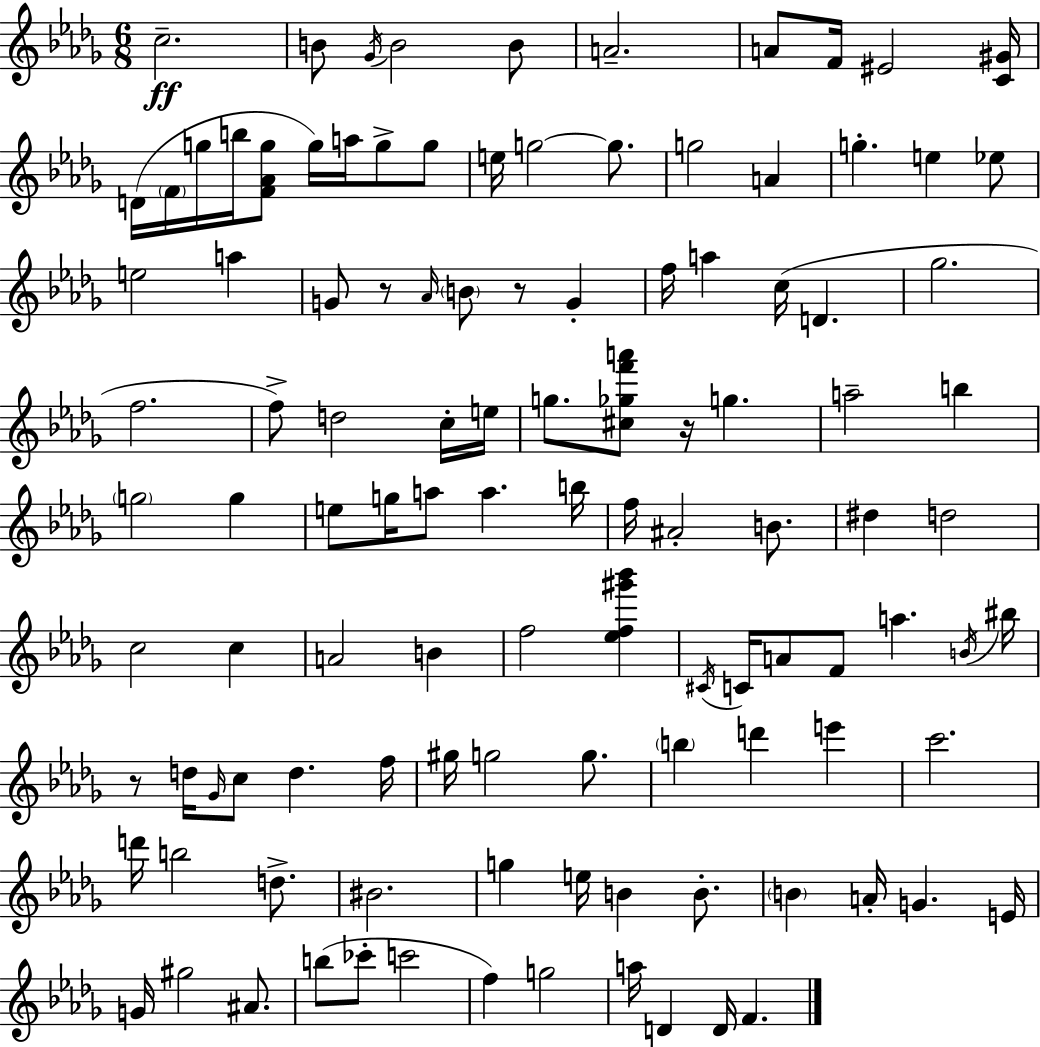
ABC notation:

X:1
T:
M:6/8
L:1/8
K:Bbm
!ff!!tenuto!c6 | =B {/G/2} =B4 =B | !tenuto!=A6 | =A F/2 ^E4 [C^G]/2 |
(=D/2 F/2 =g/2 =b/2 [FA=g] =g/2) =a/2 !accent!=g =g | =e/2 =g4- =g3/2 | =g4 =A2 | .=g3 =e2 _e |
=e4 =a2 | =G z {A/2} =B z .=G2 | f/2 =a2 (c/2 =D3 | g6 |
f6 | !accent!f) =d4 .c/2 =e/2 | =g3/2 [^c_gf'=a'] z/2 =g3 | !tenuto!=a4 =b2 |
=g4 =g2 | =e =g/2 =a =a3 =b/2 | f/2 .^A4 =B3/2 | ^d2 =d4 |
c4 c2 | =A4 =B2 | f4 [ef^g'b']2 | {/^C/2} =C/2 =A F =a3 {/=B/2} ^b/2 |
z =d/2 {G/2} c =d3 f/2 | ^g/2 =g4 =g3/2 | =b2 =d'2 =e'2 | c'6 |
=d'/2 =b4 !accent!=d3/2 | ^B6 | =g2 =e/2 =B2 .=B3/2 | =B2 .=A/2 =G3 =E/2 |
=G/2 ^g4 ^A3/2 | (=b ._c' =c'4 | f2) =g4 | =a/2 =D2 =D/2 F3 |]